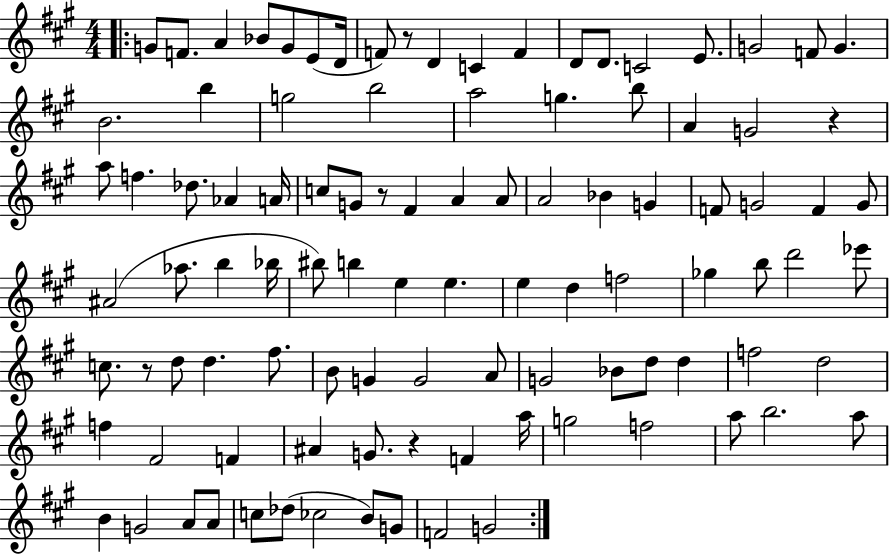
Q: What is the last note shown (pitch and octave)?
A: G4